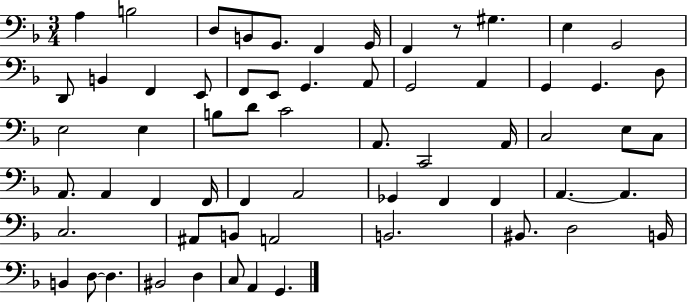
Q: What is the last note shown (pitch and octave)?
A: G2